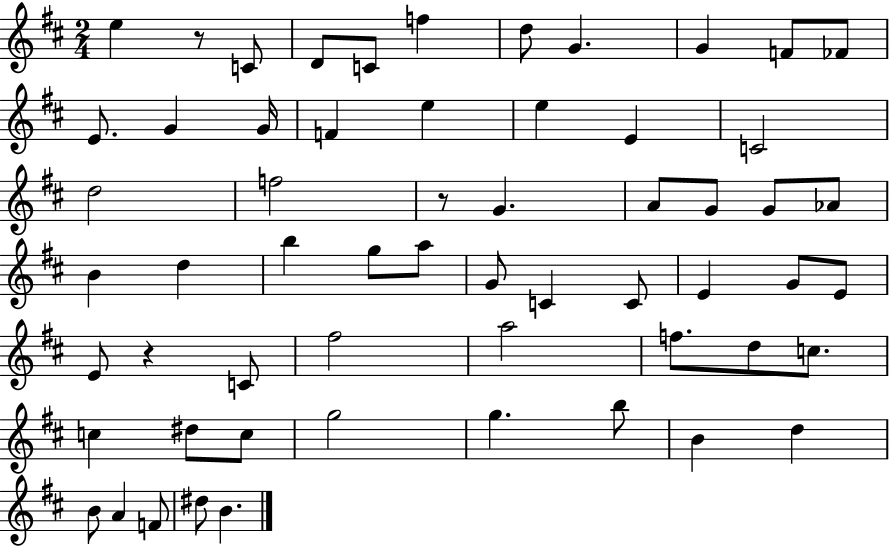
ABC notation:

X:1
T:
M:2/4
L:1/8
K:D
e2 z =C | D =C =f2 | d G3 | G2 =F _F |
E3/2 G2 G/2 | =F2 e2 | e2 E2 | =C4 |
d4 | =f4 | z G3 | A G G _A |
B2 d2 | b2 g a | G =C2 =C | E2 G E |
E z2 =C | f4 | a4 | =f3/2 d =c3/2 |
=c2 ^d =c | g4 | g3 b | B2 d2 |
B A2 =F | ^d B3 |]